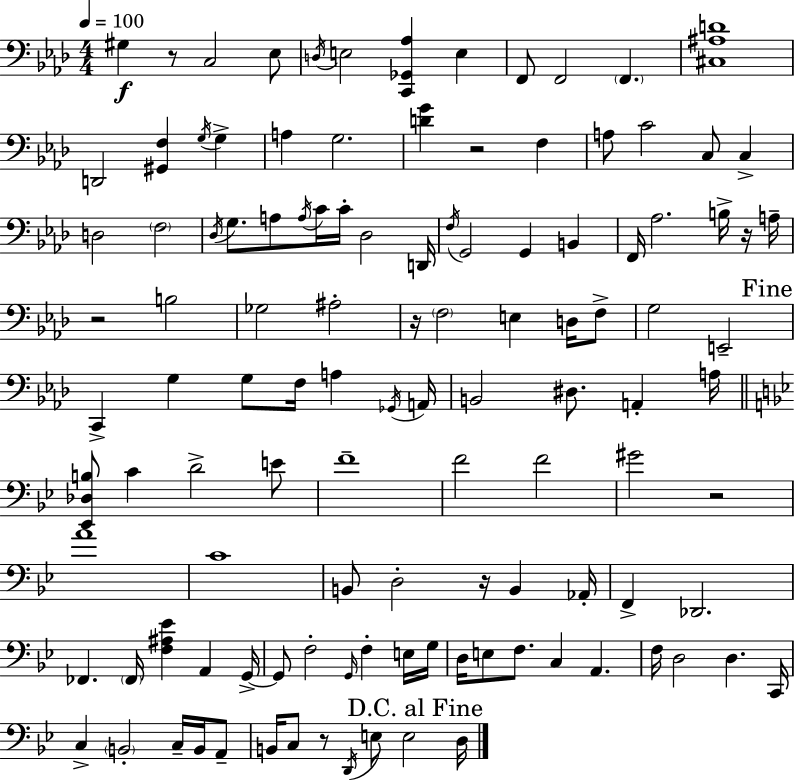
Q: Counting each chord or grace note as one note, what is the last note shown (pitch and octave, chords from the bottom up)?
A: D3